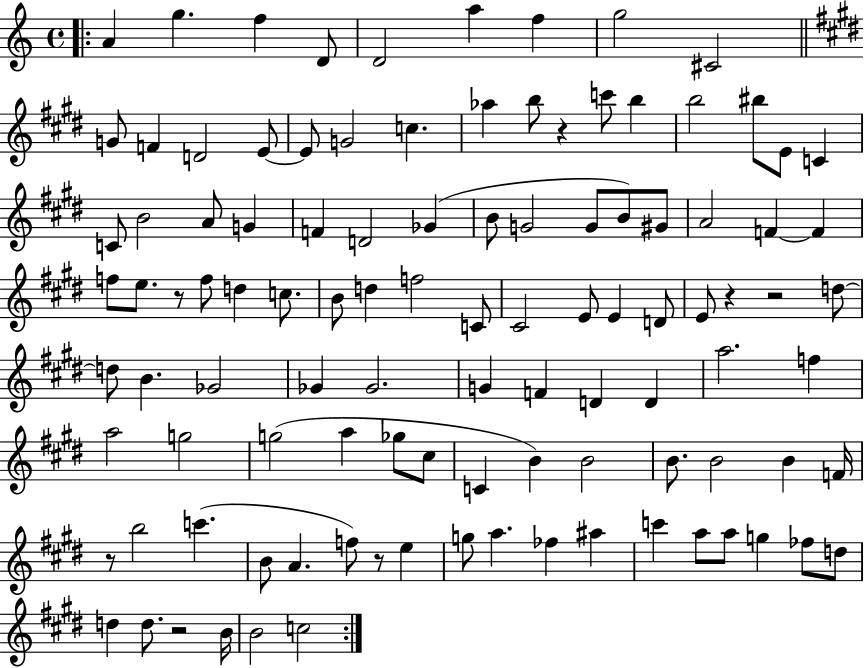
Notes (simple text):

A4/q G5/q. F5/q D4/e D4/h A5/q F5/q G5/h C#4/h G4/e F4/q D4/h E4/e E4/e G4/h C5/q. Ab5/q B5/e R/q C6/e B5/q B5/h B#5/e E4/e C4/q C4/e B4/h A4/e G4/q F4/q D4/h Gb4/q B4/e G4/h G4/e B4/e G#4/e A4/h F4/q F4/q F5/e E5/e. R/e F5/e D5/q C5/e. B4/e D5/q F5/h C4/e C#4/h E4/e E4/q D4/e E4/e R/q R/h D5/e D5/e B4/q. Gb4/h Gb4/q Gb4/h. G4/q F4/q D4/q D4/q A5/h. F5/q A5/h G5/h G5/h A5/q Gb5/e C#5/e C4/q B4/q B4/h B4/e. B4/h B4/q F4/s R/e B5/h C6/q. B4/e A4/q. F5/e R/e E5/q G5/e A5/q. Fb5/q A#5/q C6/q A5/e A5/e G5/q Fb5/e D5/e D5/q D5/e. R/h B4/s B4/h C5/h